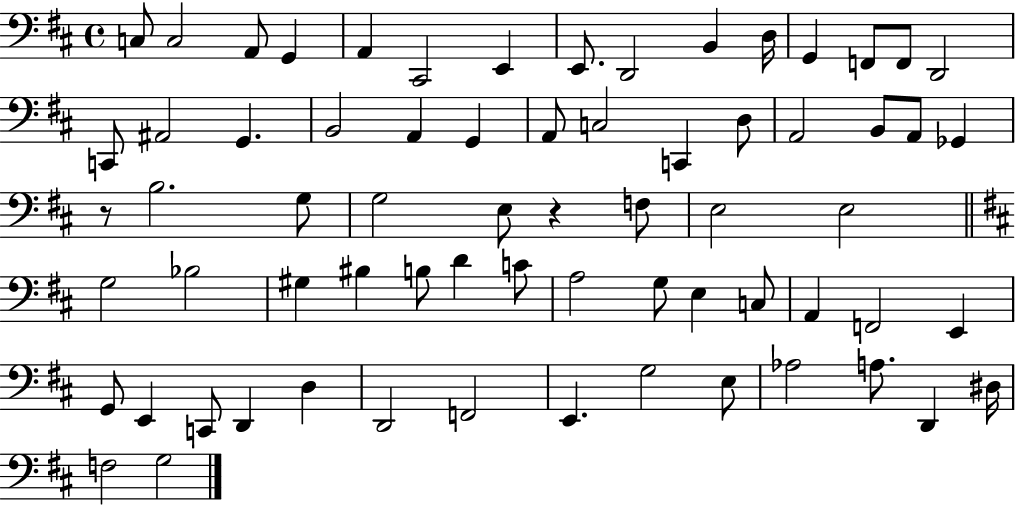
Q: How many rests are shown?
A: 2